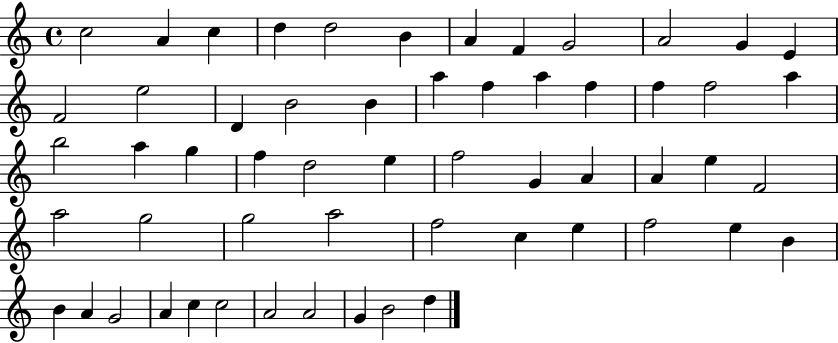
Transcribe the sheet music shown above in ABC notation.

X:1
T:
M:C
L:1/8
K:C
c4 A2 c2 | d2 d4 B2 | A2 F2 G4 | A4 G2 E2 |
F4 e4 | D2 B4 B2 | a2 f2 a2 f2 | f2 f4 a2 |
b4 a2 g2 | f2 d4 e2 | f4 G2 A2 | A2 e2 F4 |
a4 g4 | g4 a4 | f4 c2 e2 | f4 e2 B2 |
B2 A2 G4 | A2 c2 c4 | A4 A4 | G2 B4 d2 |]